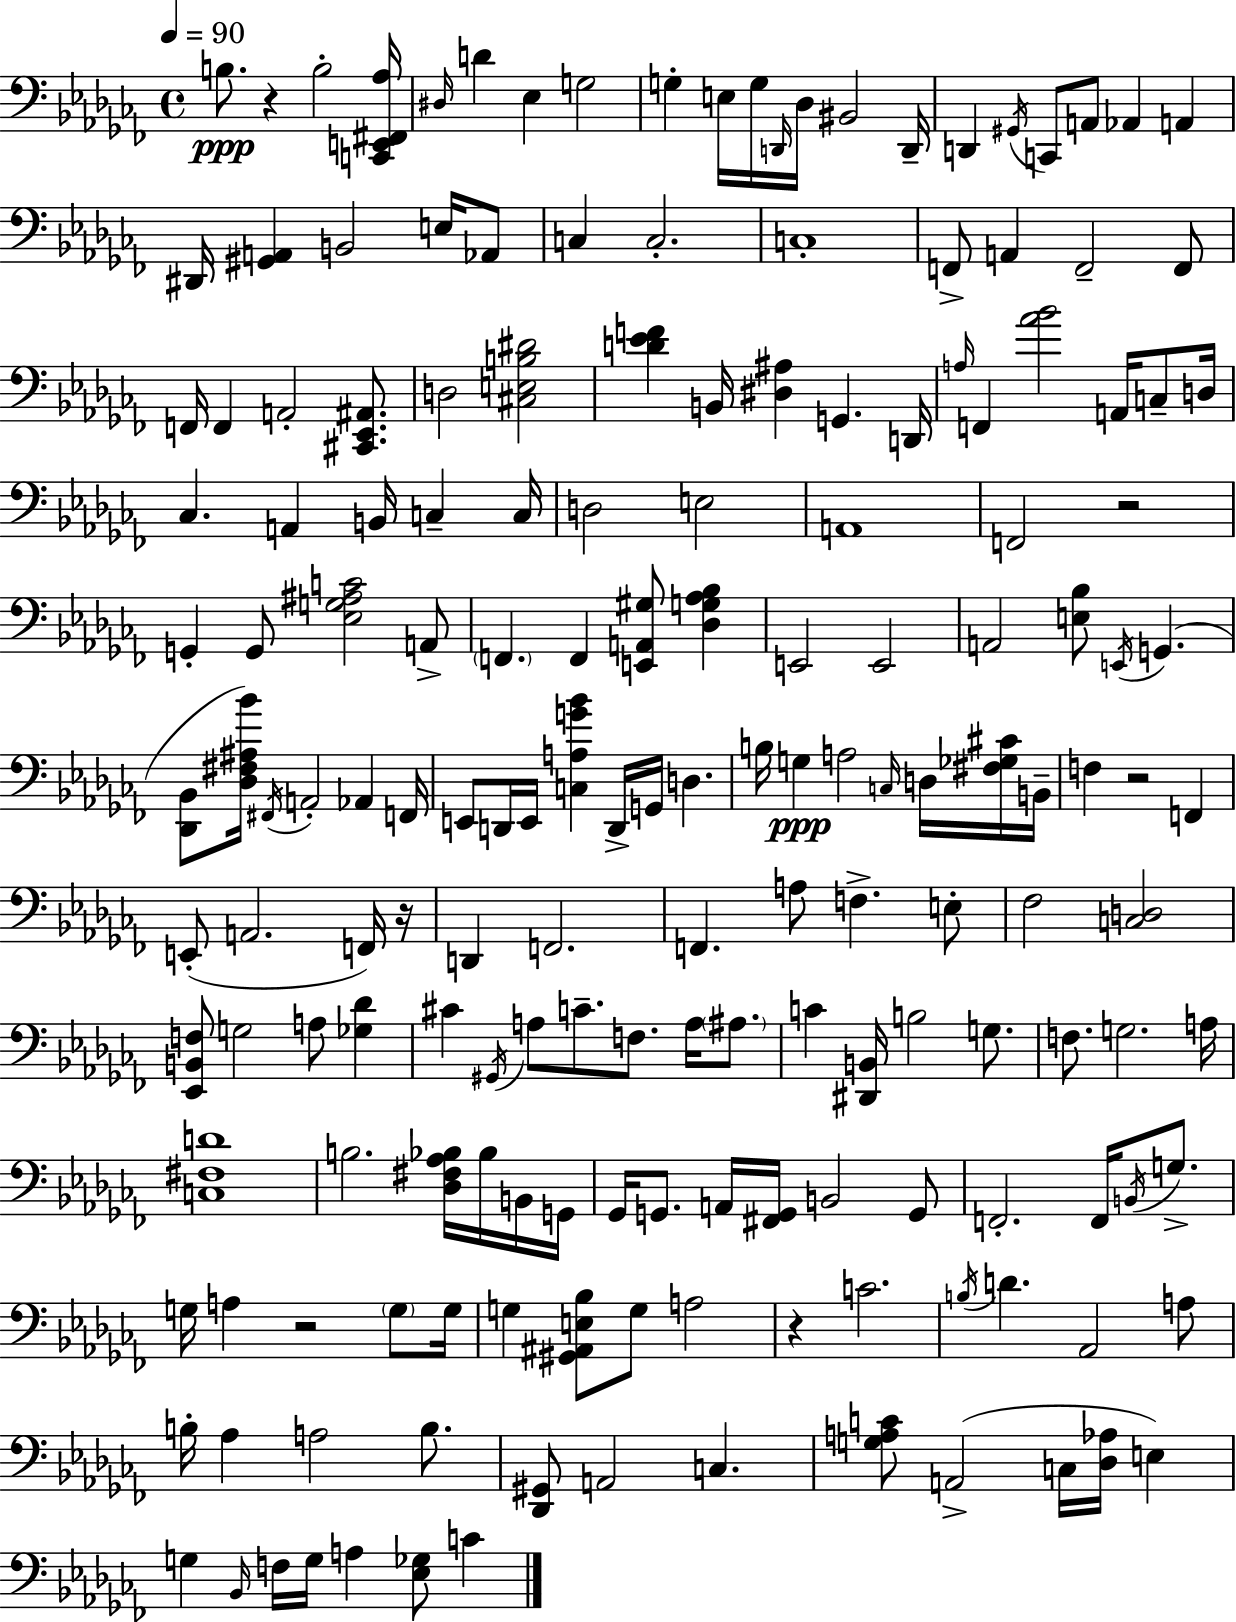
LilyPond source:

{
  \clef bass
  \time 4/4
  \defaultTimeSignature
  \key aes \minor
  \tempo 4 = 90
  b8.\ppp r4 b2-. <c, e, fis, aes>16 | \grace { dis16 } d'4 ees4 g2 | g4-. e16 g16 \grace { d,16 } des16 bis,2 d,16-- | d,4 \acciaccatura { gis,16 } c,8 a,8 aes,4 a,4 | \break dis,16 <gis, a,>4 b,2 e16 aes,8 | c4 c2.-. | c1-. | f,8-> a,4 f,2-- f,8 | \break f,16 f,4 a,2-. <cis, ees, ais,>8. | d2 <cis e b dis'>2 | <d' ees' f'>4 b,16 <dis ais>4 g,4. d,16 | \grace { a16 } f,4 <aes' bes'>2 a,16 c8-- d16 | \break ces4. a,4 b,16 c4-- c16 | d2 e2 | a,1 | f,2 r2 | \break g,4-. g,8 <ees g ais c'>2 a,8-> | \parenthesize f,4. f,4 <e, a, gis>8 <des g aes bes>4 | e,2 e,2 | a,2 <e bes>8 \acciaccatura { e,16 }( g,4. | \break <des, bes,>8 <des fis ais bes'>16) \acciaccatura { fis,16 } a,2-. aes,4 f,16 | e,8 d,16 e,16 <c a g' bes'>4 d,16-> g,16 d4. | b16 g4\ppp a2 \grace { c16 } d16 <fis ges cis'>16 b,16-- | f4 r2 f,4 | \break e,8-.( a,2. f,16) r16 | d,4 f,2. | f,4. a8 f4.-> e8-. | fes2 <c d>2 | \break <ees, b, f>8 g2 a8 <ges des'>4 | cis'4 \acciaccatura { gis,16 } a8 c'8.-- f8. a16 \parenthesize ais8. | c'4 <dis, b,>16 b2 g8. | f8. g2. a16 | \break <c fis d'>1 | b2. <des fis aes bes>16 bes16 b,16 g,16 | ges,16 g,8. a,16 <fis, g,>16 b,2 g,8 | f,2.-. f,16 \acciaccatura { b,16 } g8.-> | \break g16 a4 r2 \parenthesize g8 g16 | g4 <gis, ais, e bes>8 g8 a2 | r4 c'2. | \acciaccatura { b16 } d'4. aes,2 a8 | \break b16-. aes4 a2 b8. | <des, gis,>8 a,2 c4. | <g a c'>8 a,2->( c16 <des aes>16 e4) | g4 \grace { bes,16 } f16 g16 a4 <ees ges>8 c'4 | \break \bar "|."
}